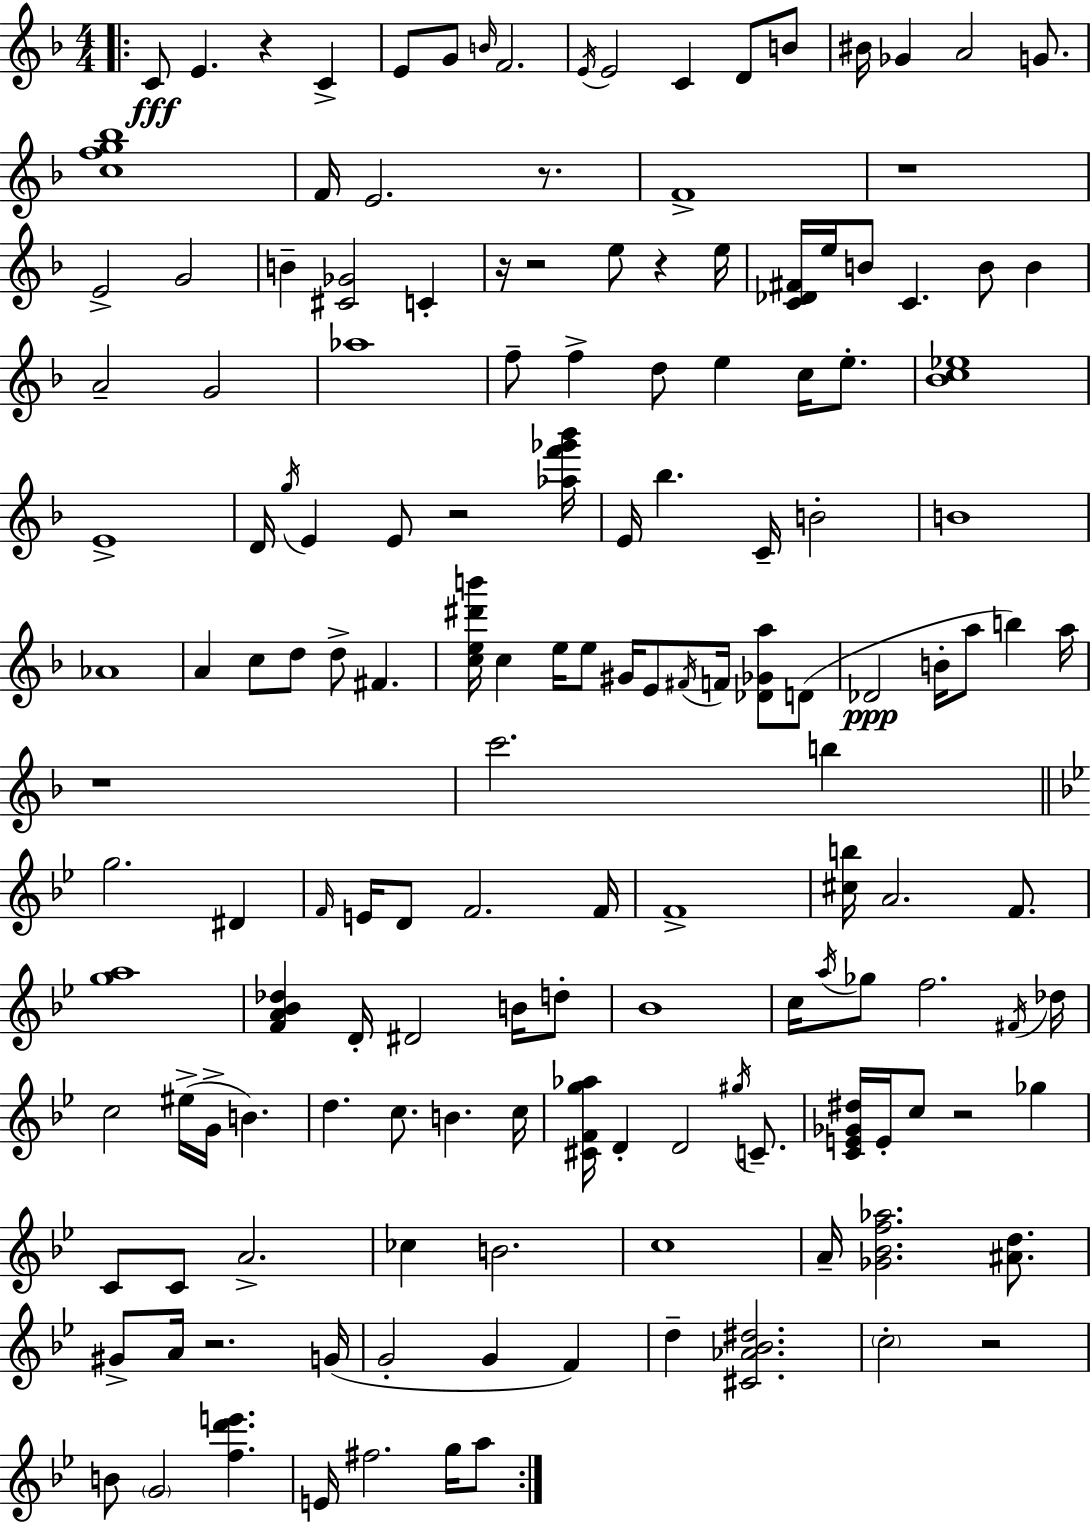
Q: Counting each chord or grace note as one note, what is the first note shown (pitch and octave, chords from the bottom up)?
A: C4